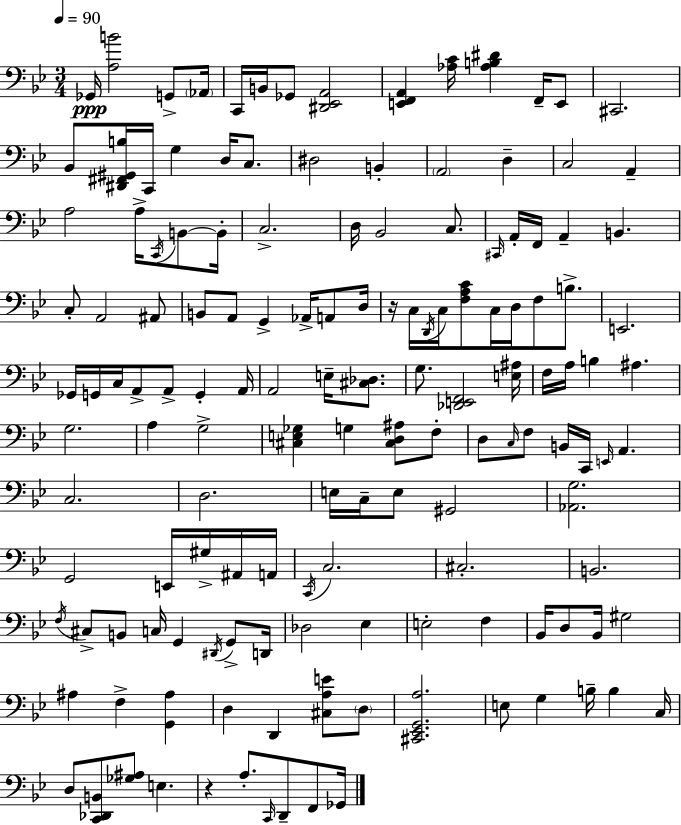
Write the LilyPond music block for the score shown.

{
  \clef bass
  \numericTimeSignature
  \time 3/4
  \key g \minor
  \tempo 4 = 90
  ges,16\ppp <a b'>2 g,8-> \parenthesize aes,16 | c,16 b,16 ges,8 <dis, ees, a,>2 | <e, f, a,>4 <aes c'>16 <aes b dis'>4 f,16-- e,8 | cis,2. | \break bes,8 <dis, fis, gis, b>16 c,16 g4 d16 c8. | dis2 b,4-. | \parenthesize a,2 d4-- | c2 a,4-- | \break a2 a16-> \acciaccatura { c,16 } b,8~ b,16-. | c2.-> | d16 bes,2 c8. | \grace { cis,16 } a,16-. f,16 a,4-- b,4. | \break c8-. a,2 ais,8 | b,8 a,8 g,4-> aes,16-> a,8 d16 | r16 c16 \acciaccatura { d,16 } c16 <f a c'>8 c16 d16 f8 b8.-> | e,2. | \break ges,16 g,16 c16 a,8-> a,8-> g,4-. a,16 | a,2 e16-- <cis des>8. | g8. <des, e, f,>2 <e ais>16 | f16 a16 b4 ais4. | \break g2. | a4 g2-> | <cis e ges>4 g4 <cis d ais>8 f8-. | d8 \grace { c16 } f8 b,16 c,16 \grace { e,16 } a,4. | \break c2. | d2. | e16 c16-- e8 gis,2 | <aes, g>2. | \break g,2 e,16 gis16-> ais,16 a,16 | \acciaccatura { c,16 } c2. | cis2.-. | b,2. | \break \acciaccatura { f16 } cis8-> b,8 c16 g,4 \acciaccatura { dis,16 } g,8-> d,16 | des2 ees4 | e2-. f4 | bes,16 d8 bes,16 gis2 | \break ais4 f4-> <g, ais>4 | d4 d,4 <cis a e'>8 \parenthesize d8 | <cis, ees, g, a>2. | e8 g4 b16-- b4 c16 | \break d8 <c, des, b,>8 <ges ais>8 e4. | r4 a8.-. \grace { c,16 } d,8-- f,8 ges,16 | \bar "|."
}